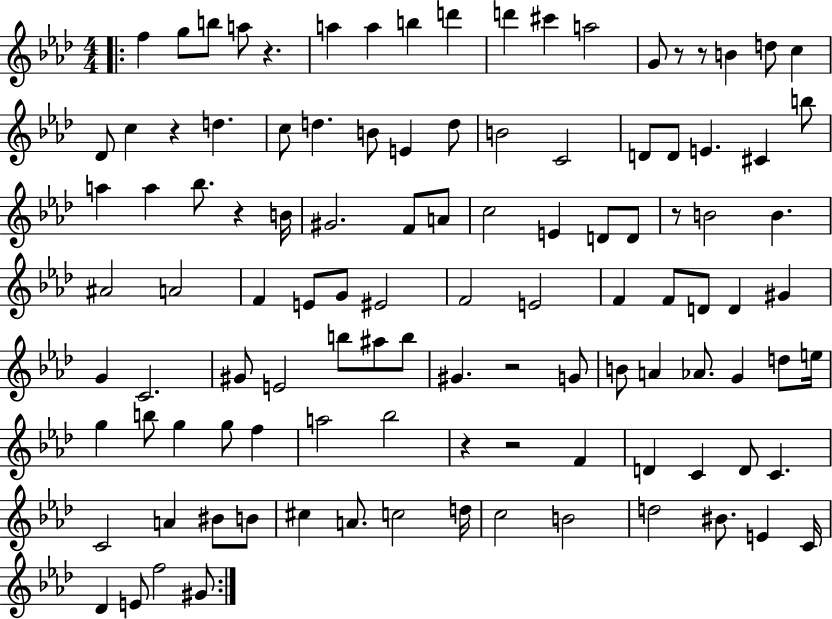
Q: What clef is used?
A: treble